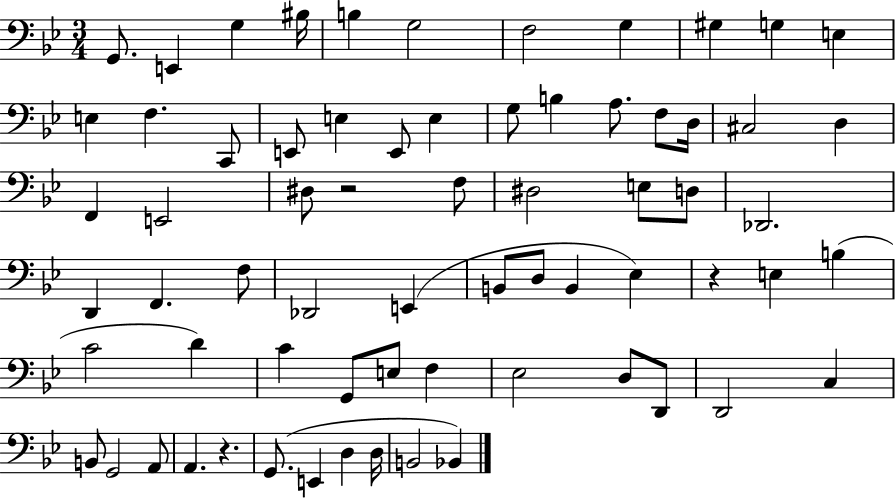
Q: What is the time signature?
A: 3/4